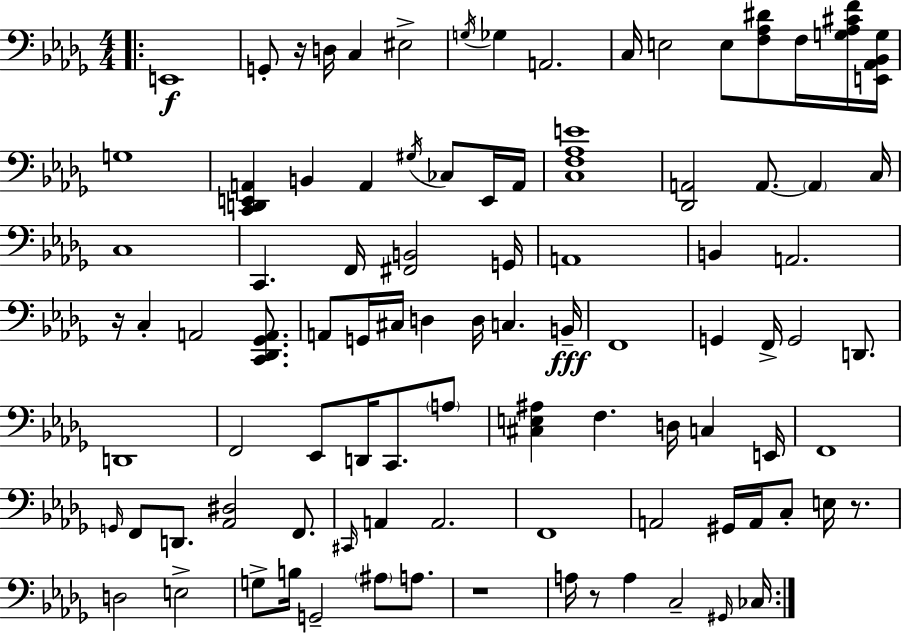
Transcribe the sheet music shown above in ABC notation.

X:1
T:
M:4/4
L:1/8
K:Bbm clef=bass
|: !f!=E,,8 | .=G,, z/2 =D,/2 C,2 !accent!^E,4 | {/=G,/2} _G,2 =A,,6 | C,/2 =E,4 =E, [F,A,^D] F,/2 [=G,A,^CF]/2 [=E,,A,,B,,=G,]/2 |
=G,8 | [C,,=D,,=E,,=A,,]2 =B,,2 =A,,2 {/^G,/2} _C, =E,,/2 =A,,/2 | [C,F,A,=E]8 | [D,,=A,,]4 =A,,3/2- =A,,2 C,/2 |
C,8 | C,,3 F,,/2 [^F,,=B,,]4 =G,,/2 | =A,,8 | =B,,2 =A,,6 |
z/2 .C,2 =A,,4 [C,,D,,G,,=A,,]3/2 | =A,, =G,,/2 ^C,/2 =D,2 =D,/2 =C,3 !fff!!tenuto!=B,,/2 | F,,8 | =G,,2 !accent!F,,/2 =G,,4 =D,,3/2 |
=D,,8 | F,,4 E,, =D,,/2 C,,3/2 =A, | [^C,=E,^A,]2 F,3 =D,/2 =C,2 =E,,/2 | F,,8 |
{=G,,/2} F,, =D,,3/2 [A,,^D,]4 F,,3/2 | {^C,,/2} =A,,2 =A,,6 | F,,8 | =A,,4 ^G,,/2 =A,,/2 .C, =E,/2 z3/2 |
=D,4 !accent!=E,4 | !accent!=G, =B,/2 !tenuto!=G,,4 ^A, =A,3/2 | z8 | =A,/2 z =A,2 !tenuto!C,4 {^G,,/2} _C,/2 :|